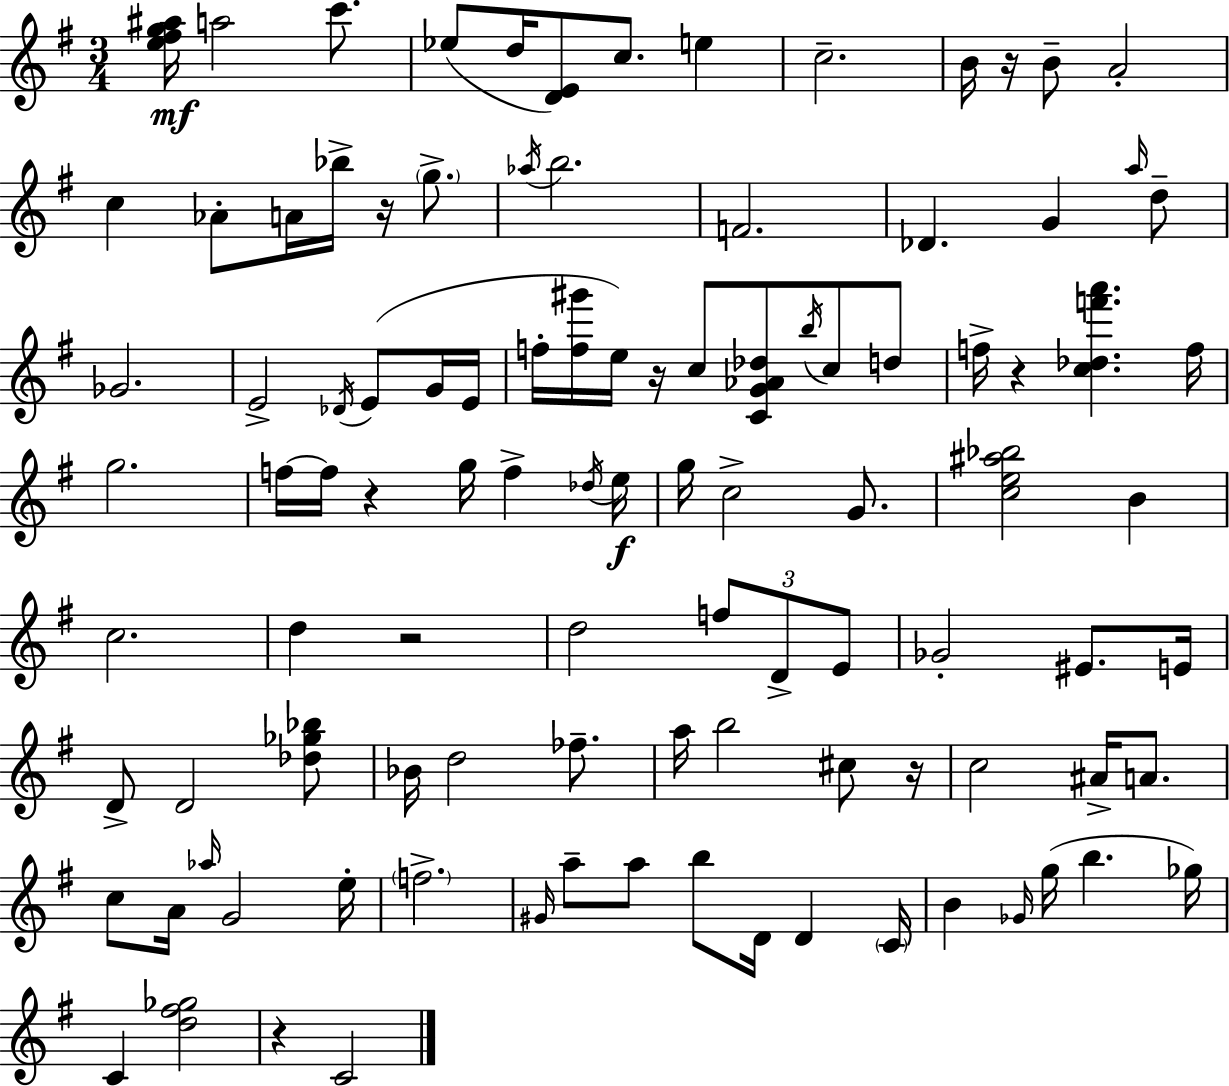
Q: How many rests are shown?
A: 8